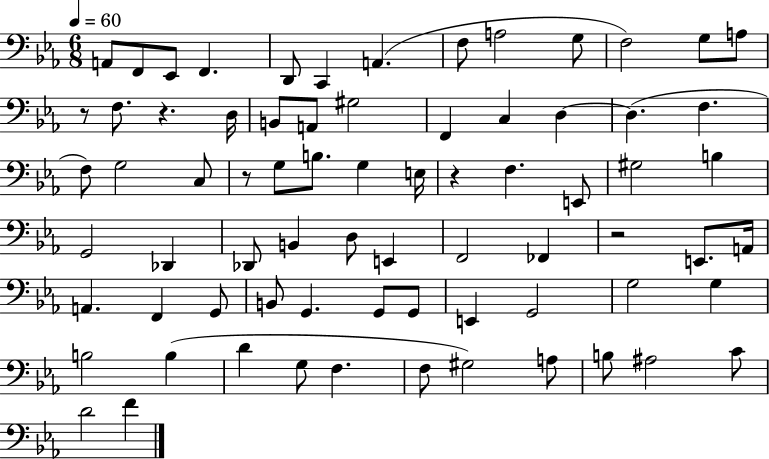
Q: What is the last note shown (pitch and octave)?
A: F4